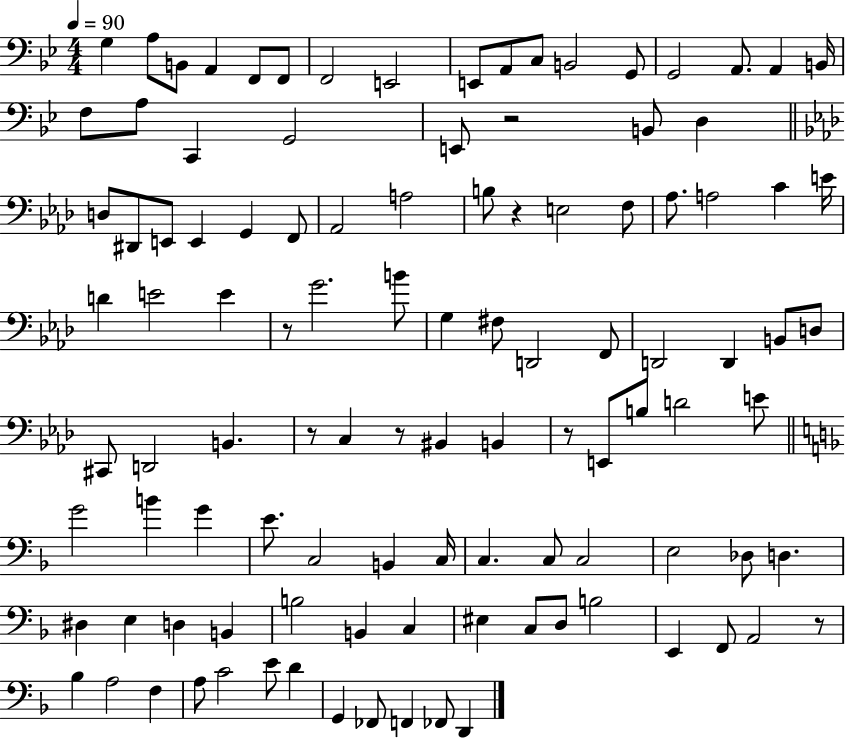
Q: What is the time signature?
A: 4/4